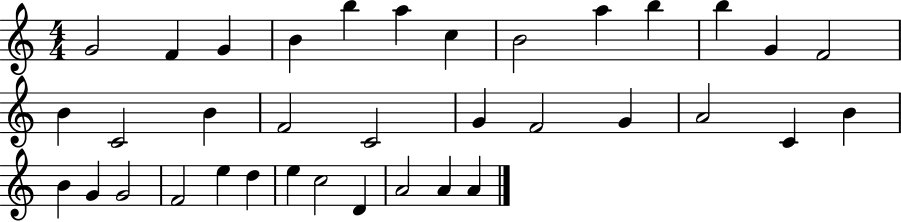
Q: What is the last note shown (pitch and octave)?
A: A4